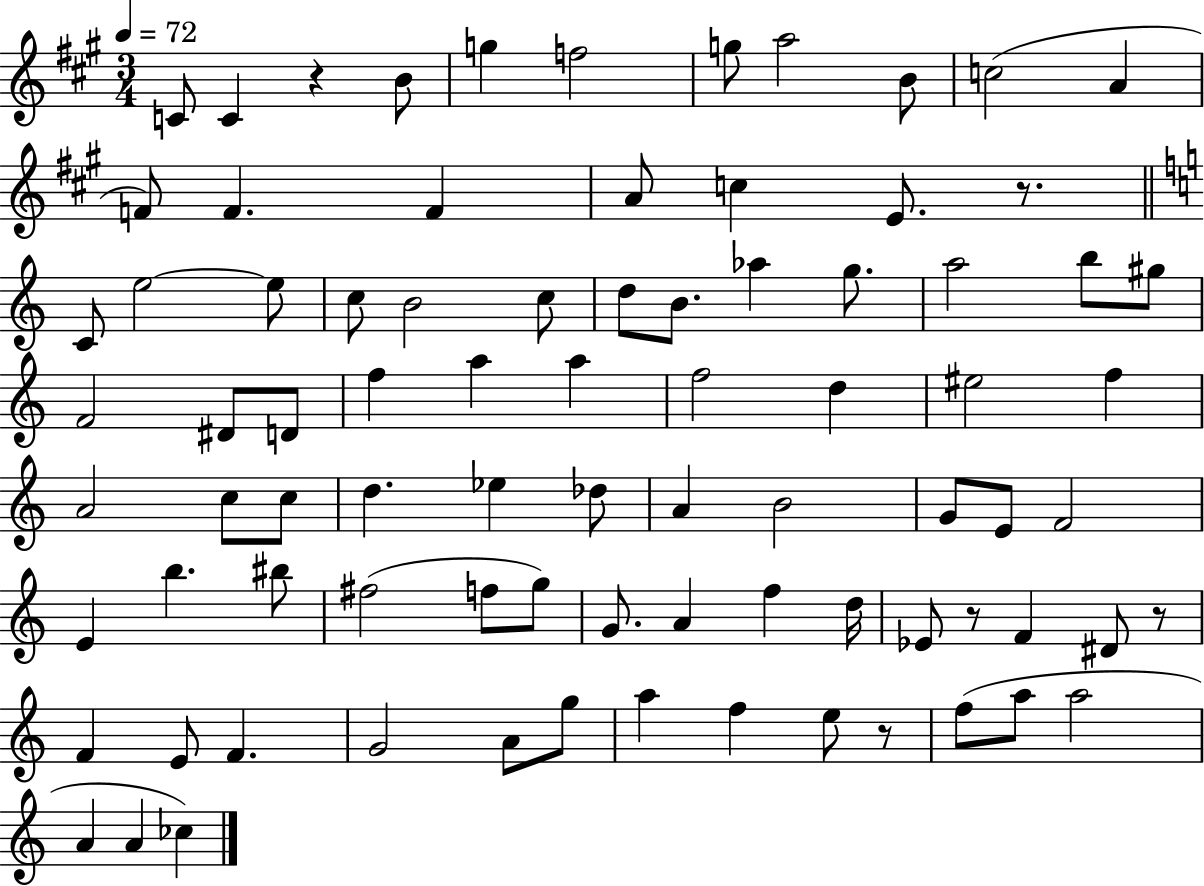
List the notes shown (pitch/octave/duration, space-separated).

C4/e C4/q R/q B4/e G5/q F5/h G5/e A5/h B4/e C5/h A4/q F4/e F4/q. F4/q A4/e C5/q E4/e. R/e. C4/e E5/h E5/e C5/e B4/h C5/e D5/e B4/e. Ab5/q G5/e. A5/h B5/e G#5/e F4/h D#4/e D4/e F5/q A5/q A5/q F5/h D5/q E#5/h F5/q A4/h C5/e C5/e D5/q. Eb5/q Db5/e A4/q B4/h G4/e E4/e F4/h E4/q B5/q. B#5/e F#5/h F5/e G5/e G4/e. A4/q F5/q D5/s Eb4/e R/e F4/q D#4/e R/e F4/q E4/e F4/q. G4/h A4/e G5/e A5/q F5/q E5/e R/e F5/e A5/e A5/h A4/q A4/q Cb5/q